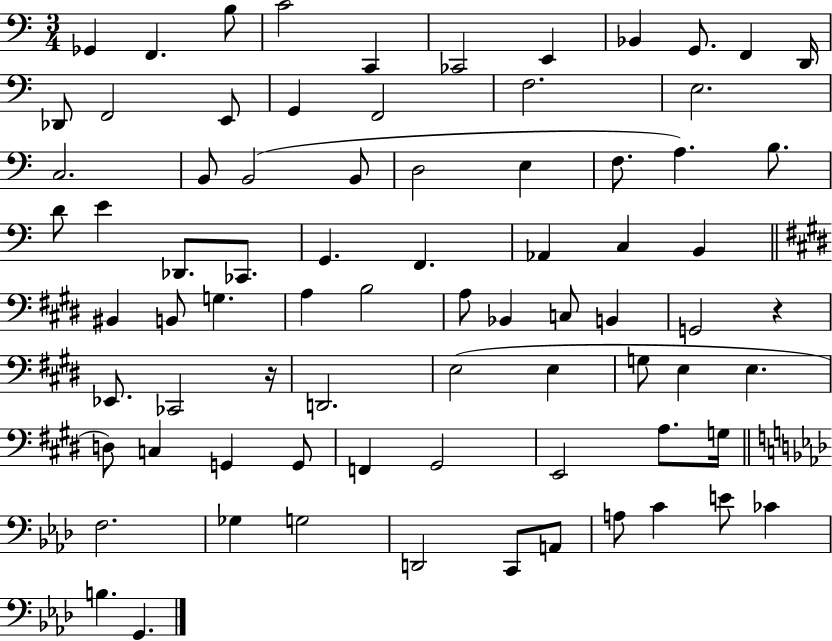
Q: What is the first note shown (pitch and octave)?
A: Gb2